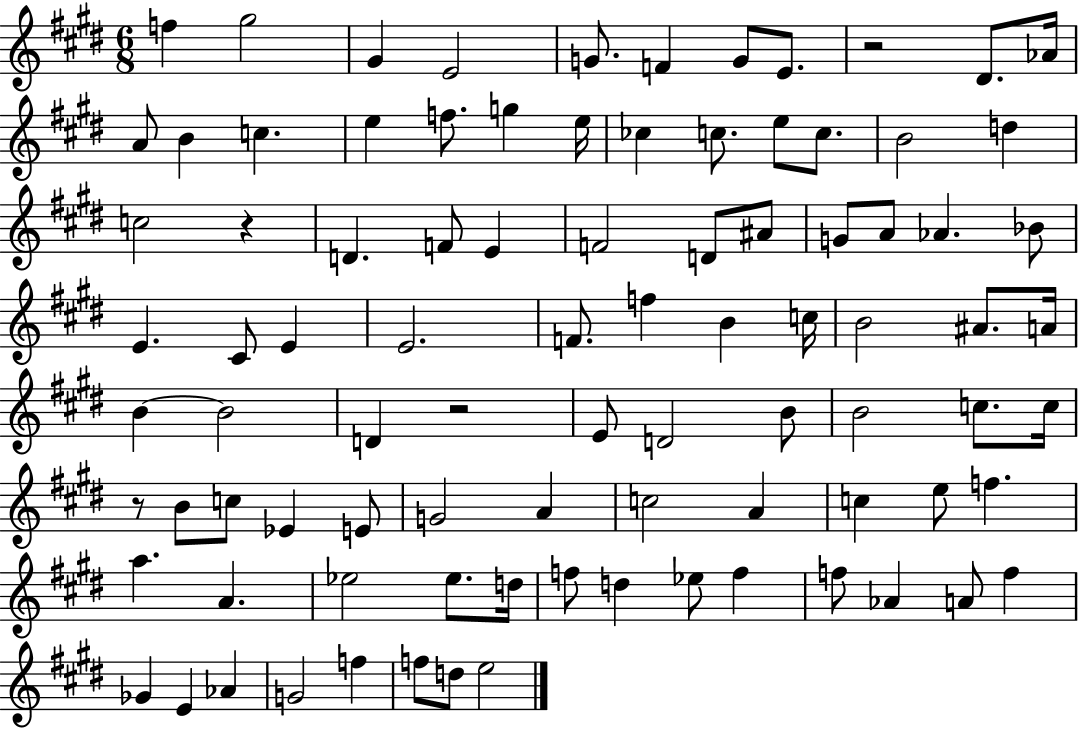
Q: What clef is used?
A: treble